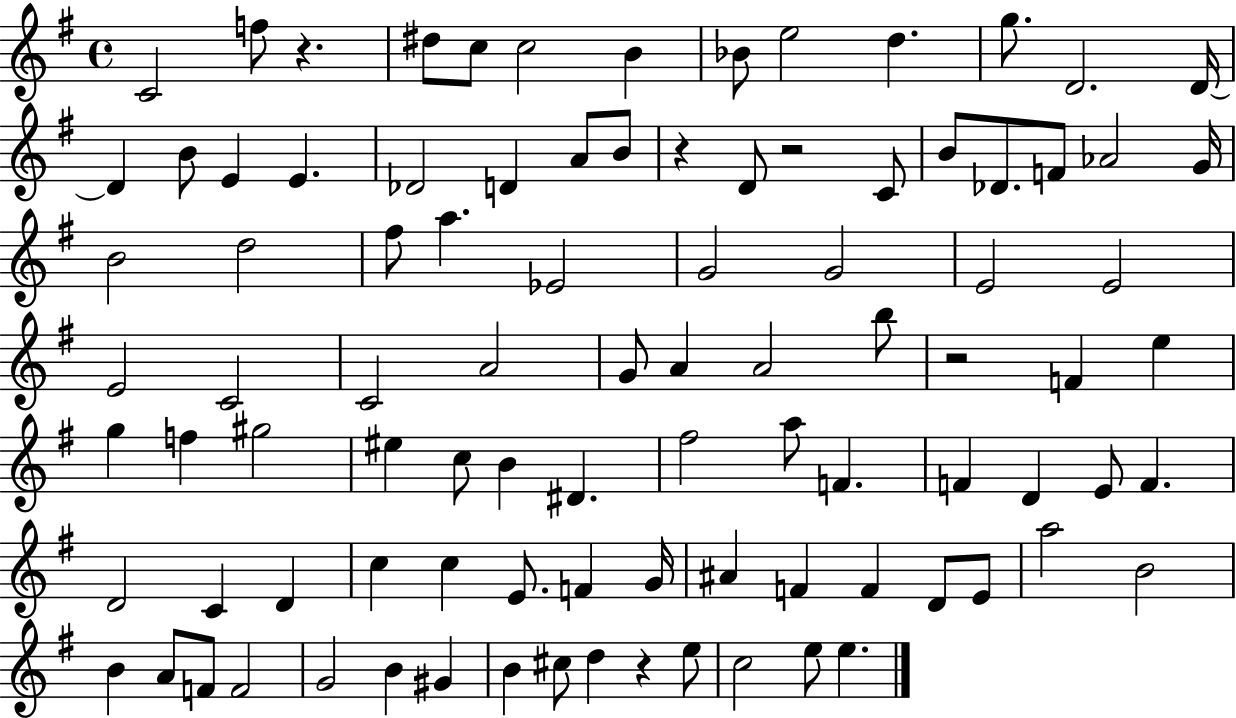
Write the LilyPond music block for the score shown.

{
  \clef treble
  \time 4/4
  \defaultTimeSignature
  \key g \major
  c'2 f''8 r4. | dis''8 c''8 c''2 b'4 | bes'8 e''2 d''4. | g''8. d'2. d'16~ | \break d'4 b'8 e'4 e'4. | des'2 d'4 a'8 b'8 | r4 d'8 r2 c'8 | b'8 des'8. f'8 aes'2 g'16 | \break b'2 d''2 | fis''8 a''4. ees'2 | g'2 g'2 | e'2 e'2 | \break e'2 c'2 | c'2 a'2 | g'8 a'4 a'2 b''8 | r2 f'4 e''4 | \break g''4 f''4 gis''2 | eis''4 c''8 b'4 dis'4. | fis''2 a''8 f'4. | f'4 d'4 e'8 f'4. | \break d'2 c'4 d'4 | c''4 c''4 e'8. f'4 g'16 | ais'4 f'4 f'4 d'8 e'8 | a''2 b'2 | \break b'4 a'8 f'8 f'2 | g'2 b'4 gis'4 | b'4 cis''8 d''4 r4 e''8 | c''2 e''8 e''4. | \break \bar "|."
}